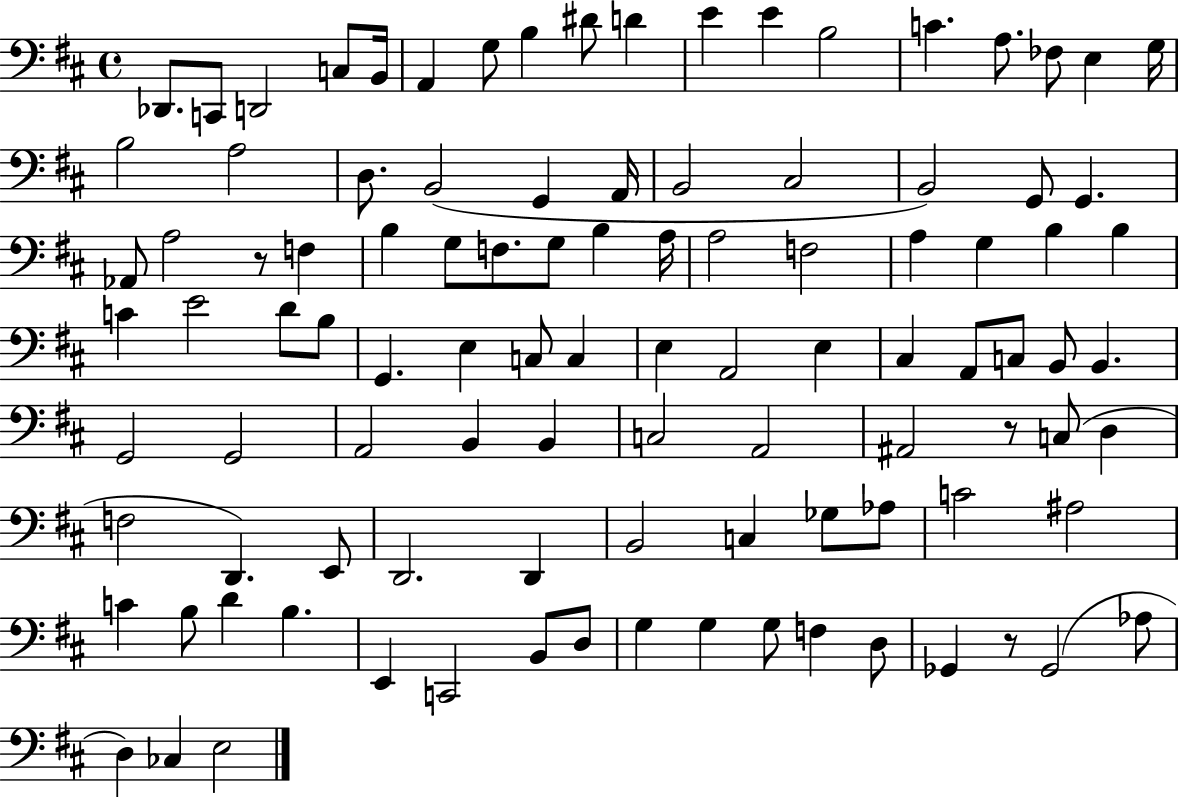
X:1
T:
M:C
L:1/8
K:D clef=bass
_D,,3/2 =C,, =D,,4 =C, B,,/2 | A,,2 G, B,2 ^D =D2 | E2 E2 B,4 | =C3 A,3/2 _F, E,2 G,/2 |
B,4 A,4 | D,3/2 (B,,4 G,,2 A,,/2 | B,,4 C,4 | B,,4) G,, G,,3 |
_A,, =A,4 z =F,2 | B,2 G, =F,3/2 G, B,2 A,/2 | A,4 =F,4 | A,2 G,2 B,2 B,2 |
=C2 E4 D B, | G,,3 E,2 =C, =C,2 | E,2 A,,4 E,2 | C,2 A,, =C, B,, B,,3 |
G,,4 G,,4 | A,,4 B,,2 B,,2 | =C,4 A,,4 | ^A,,4 z (=C, D,2 |
=F,4 D,,3) E,, | D,,6 D,,2 | B,,4 =C,2 _G, _A, | =C4 ^A,4 |
=C2 B, D2 B,3 | E,,2 =C,,4 B,, D, | G,2 G,2 G, =F,2 D, | _G,,2 z (_G,,4 _A, |
D,2) _C,2 E,4 |]